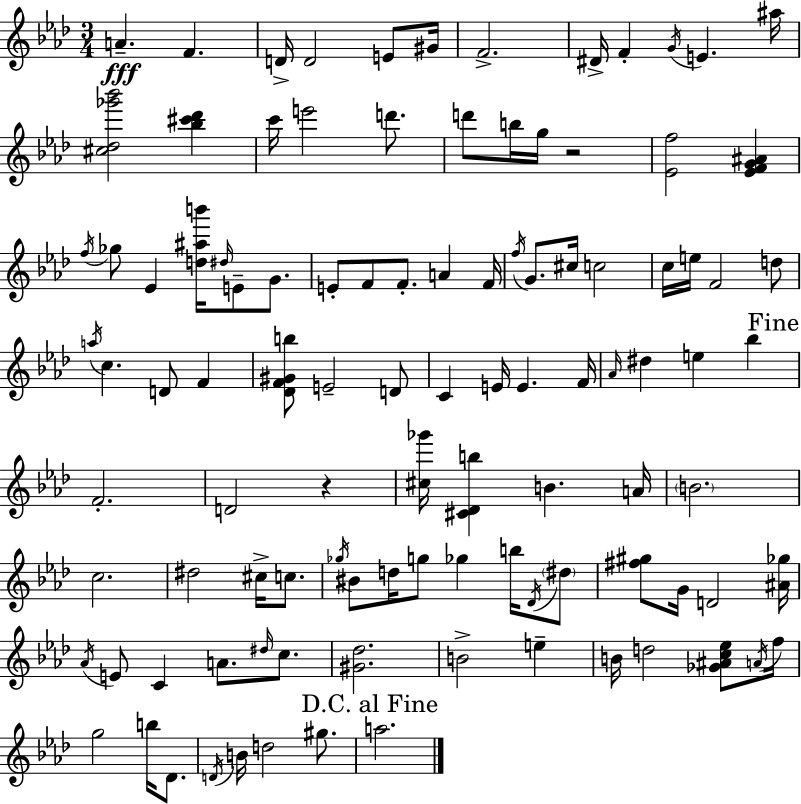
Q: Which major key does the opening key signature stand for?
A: Ab major